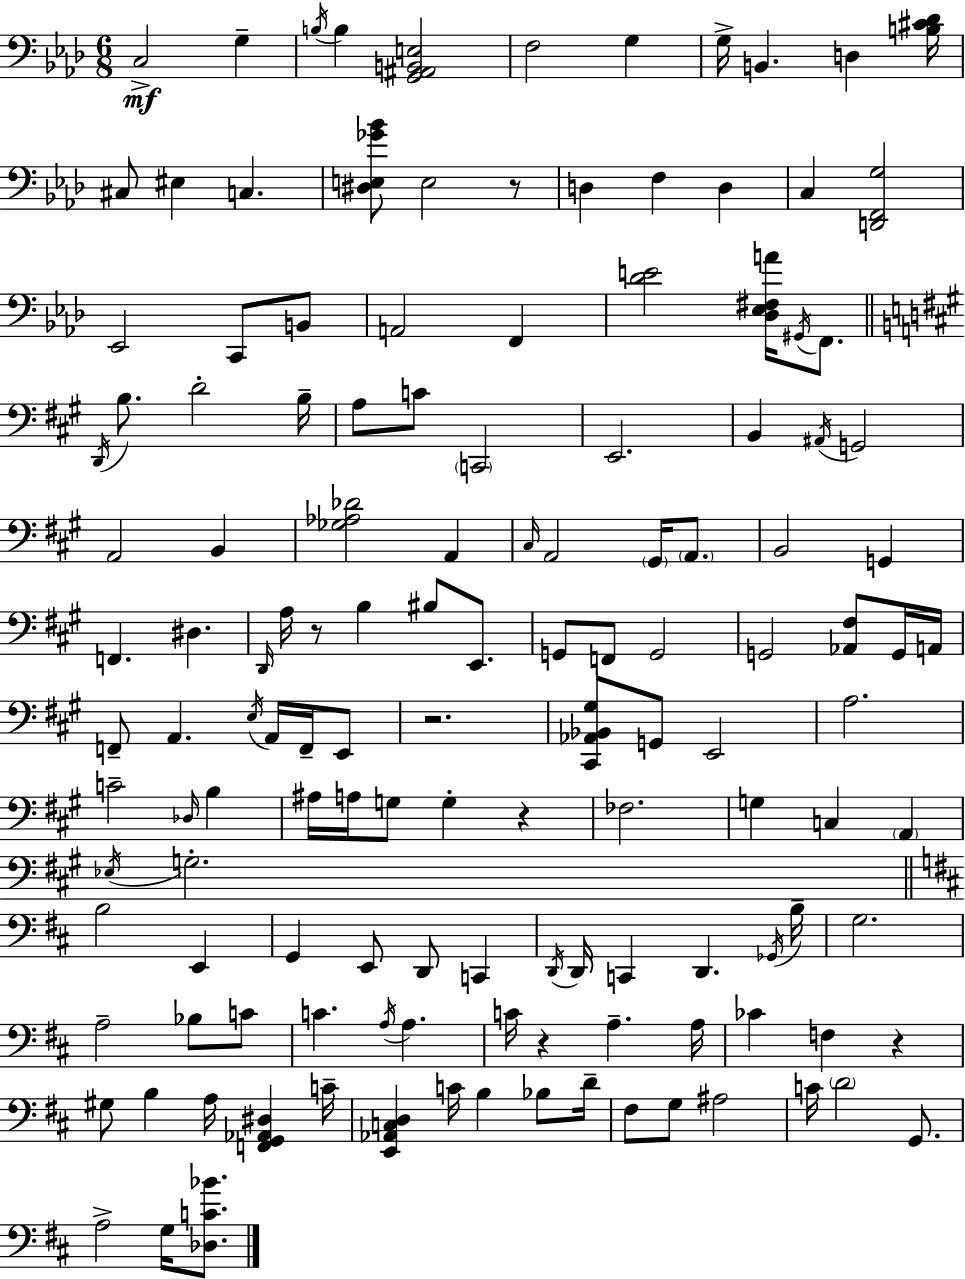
X:1
T:
M:6/8
L:1/8
K:Fm clef=bass
!mf!!accent!C,4 !tenuto!G,2 | {/=B,/2} =B,2 [G,,^A,,=B,,=E,]4 | F,4 G,2 | !accent!G,/2 =B,,3 =D,2 [=B,^C_D]/2 |
^C, ^E,2 =C,3 | [^D,=E,_GB] =E,4 z | =D,2 F,2 =D,2 | C,2 [=D,,F,,G,]4 |
E,,4 C,, =B,, | =A,,4 F,,2 | [D=E]4 [D,_E,^F,=A]/2 {/^G,,/2} =F,,3/2 ||
K:A clef=bass
{/D,,/2} B,3/2 .D4 !tenuto!B,/2 | A, =C =C,,4 | E,,6 | B,,2 {/^A,,/2} =G,,4 |
A,,4 B,,2 | [_G,_A,_D]4 =A,,2 | {C,/2} A,,4 G,,/2 A,,3/2 | B,,4 =G,,2 |
=F,,3 ^D,3 | {D,,/2} A,/2 z B,2 ^B, E,,3/2 | =G,, =F,, =G,,4 | =G,,4 [_A,,F,] =G,,/2 =A,,/2 |
!tenuto!=F,, A,,3 {/E,/2} A,,/2 !tenuto!=F,,/2 E,, | z6 | [C,,_A,,_B,,G,] =G,, E,,4 | A,6 |
!tenuto!=C4 {_D,/2} B,2 | ^A,/2 =A,/2 =G, .=G,2 z2 | _F,6 | =G,2 =C,2 A,,2 |
{/_E,/2} .=G,6 ||
K:D clef=bass
B,4 E,,2 | G,,2 E,, D,, =C,,2 | {/D,,/2} D,,/2 =C,,2 D,,3 {/_G,,/2} !tenuto!B,/2 | G,6 |
!tenuto!A,4 _B, =C | =C3 {/A,/2} A,3 | =C/2 z2 !tenuto!A,3 A,/2 | _C2 =F,2 z2 |
^G, B,2 A,/2 [=F,,=G,,_A,,^D,]2 !tenuto!=C/2 | [E,,_A,,=C,D,]2 =C/2 B,2 _B, !tenuto!D/2 | F, G, ^A,4 | =C/2 D4 G,,3/2 |
!accent!A,4 G,/2 [_D,=C_B]3/2 |]